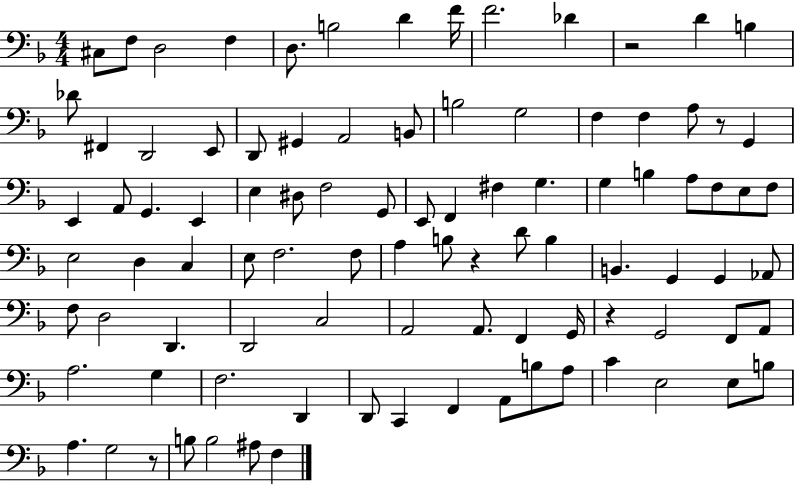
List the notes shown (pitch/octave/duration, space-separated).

C#3/e F3/e D3/h F3/q D3/e. B3/h D4/q F4/s F4/h. Db4/q R/h D4/q B3/q Db4/e F#2/q D2/h E2/e D2/e G#2/q A2/h B2/e B3/h G3/h F3/q F3/q A3/e R/e G2/q E2/q A2/e G2/q. E2/q E3/q D#3/e F3/h G2/e E2/e F2/q F#3/q G3/q. G3/q B3/q A3/e F3/e E3/e F3/e E3/h D3/q C3/q E3/e F3/h. F3/e A3/q B3/e R/q D4/e B3/q B2/q. G2/q G2/q Ab2/e F3/e D3/h D2/q. D2/h C3/h A2/h A2/e. F2/q G2/s R/q G2/h F2/e A2/e A3/h. G3/q F3/h. D2/q D2/e C2/q F2/q A2/e B3/e A3/e C4/q E3/h E3/e B3/e A3/q. G3/h R/e B3/e B3/h A#3/e F3/q